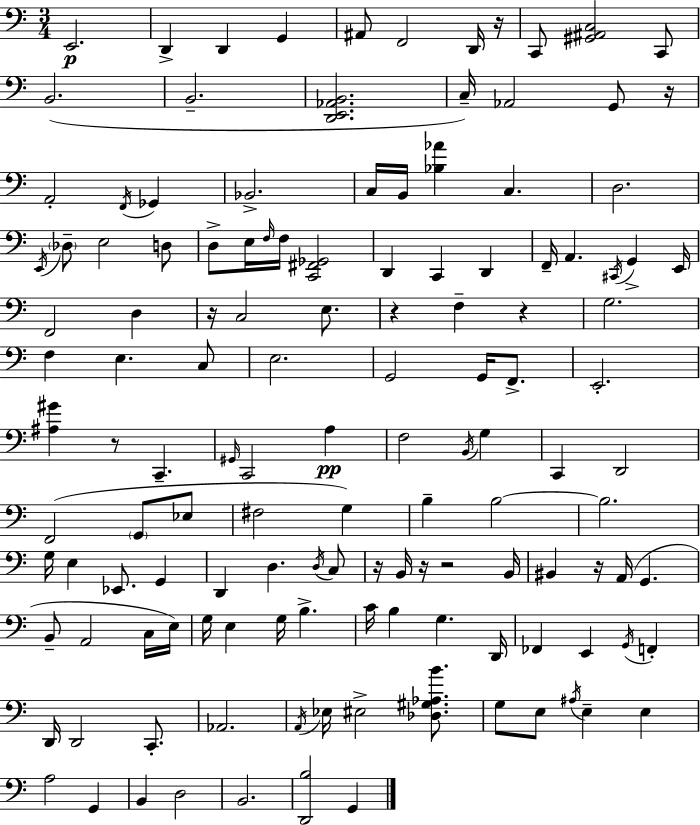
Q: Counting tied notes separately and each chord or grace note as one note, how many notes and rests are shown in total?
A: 133